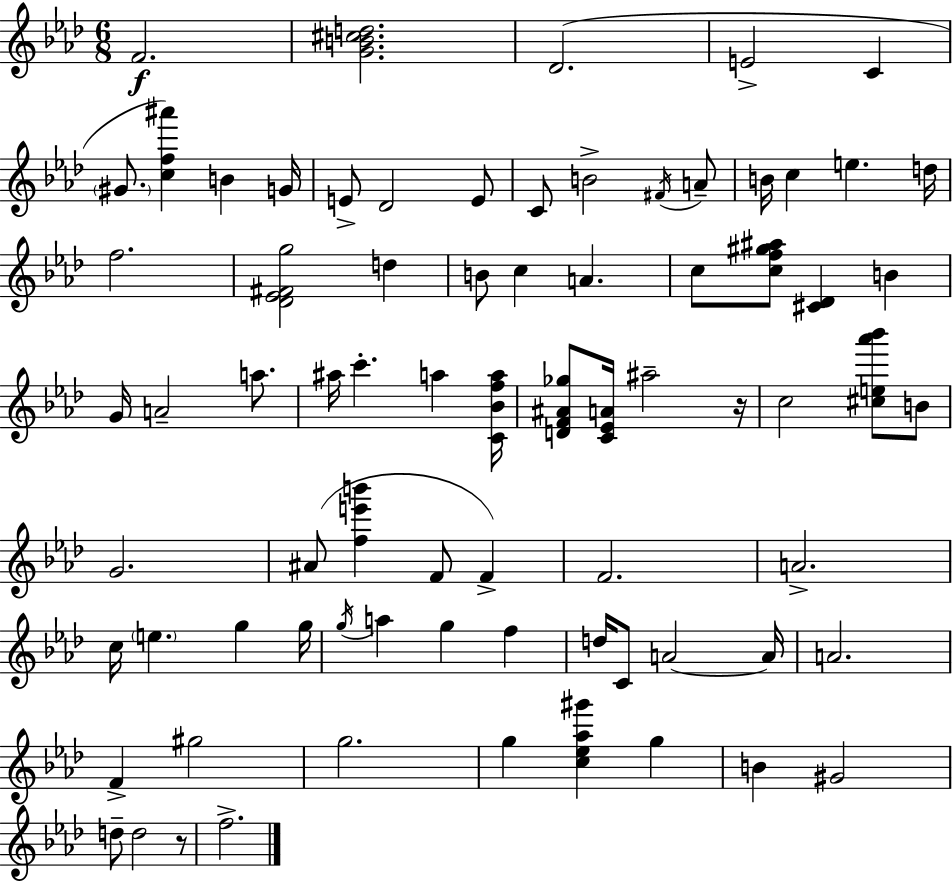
{
  \clef treble
  \numericTimeSignature
  \time 6/8
  \key aes \major
  f'2.\f | <g' b' cis'' d''>2. | des'2.( | e'2-> c'4 | \break \parenthesize gis'8. <c'' f'' ais'''>4) b'4 g'16 | e'8-> des'2 e'8 | c'8 b'2-> \acciaccatura { fis'16 } a'8-- | b'16 c''4 e''4. d''16 | \break f''2. | <des' ees' fis' g''>2 d''4 | b'8 c''4 a'4. | c''8 <c'' f'' gis'' ais''>8 <cis' des'>4 b'4 | \break g'16 a'2-- a''8. | ais''16 c'''4.-. a''4 <c' bes' f'' a''>16 | <d' f' ais' ges''>8 <c' ees' a'>16 ais''2-- r16 | c''2 <cis'' e'' aes''' bes'''>8 b'8 | \break g'2. | ais'8( <f'' e''' b'''>4 f'8 f'4->) | f'2. | a'2.-> | \break c''16 \parenthesize e''4. g''4 g''16 | \acciaccatura { g''16 } a''4 g''4 f''4 | d''16 c'8 a'2~ a'16 | a'2. | \break f'4-> gis''2 | g''2. | g''4 <c'' ees'' aes'' gis'''>4 g''4 | b'4 gis'2 | \break d''8-- d''2 r8 | f''2.-> | \bar "|."
}